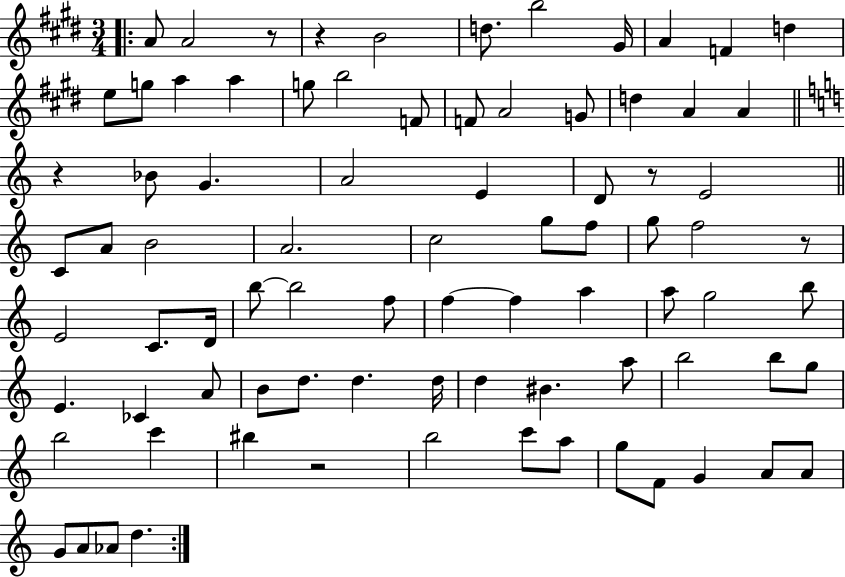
X:1
T:
M:3/4
L:1/8
K:E
|: A A4 z | z2 B4 | =d3/2 b4 G/2 | A2 =F2 =d2 |
e =g a2 a2 | =g b4 =F | =F A4 =G | =d2 A2 A2 ||
K:C
z2 _B G3 | A4 E2 | D z E4 ||
K:C
C A B4 | A6 | c4 g f | g f4 z |
E4 C3/2 D/2 | b- b4 f | f2- f2 a2 | a g4 b |
E3 _C2 A | B d3/2 d3 d/2 | d2 ^B3 a | b4 b g |
b4 c'2 | ^b2 z4 | b4 c' a | g F G2 A A |
G A _A d3 :|